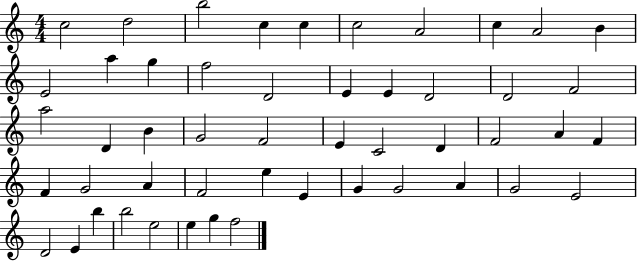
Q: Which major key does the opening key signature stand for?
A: C major